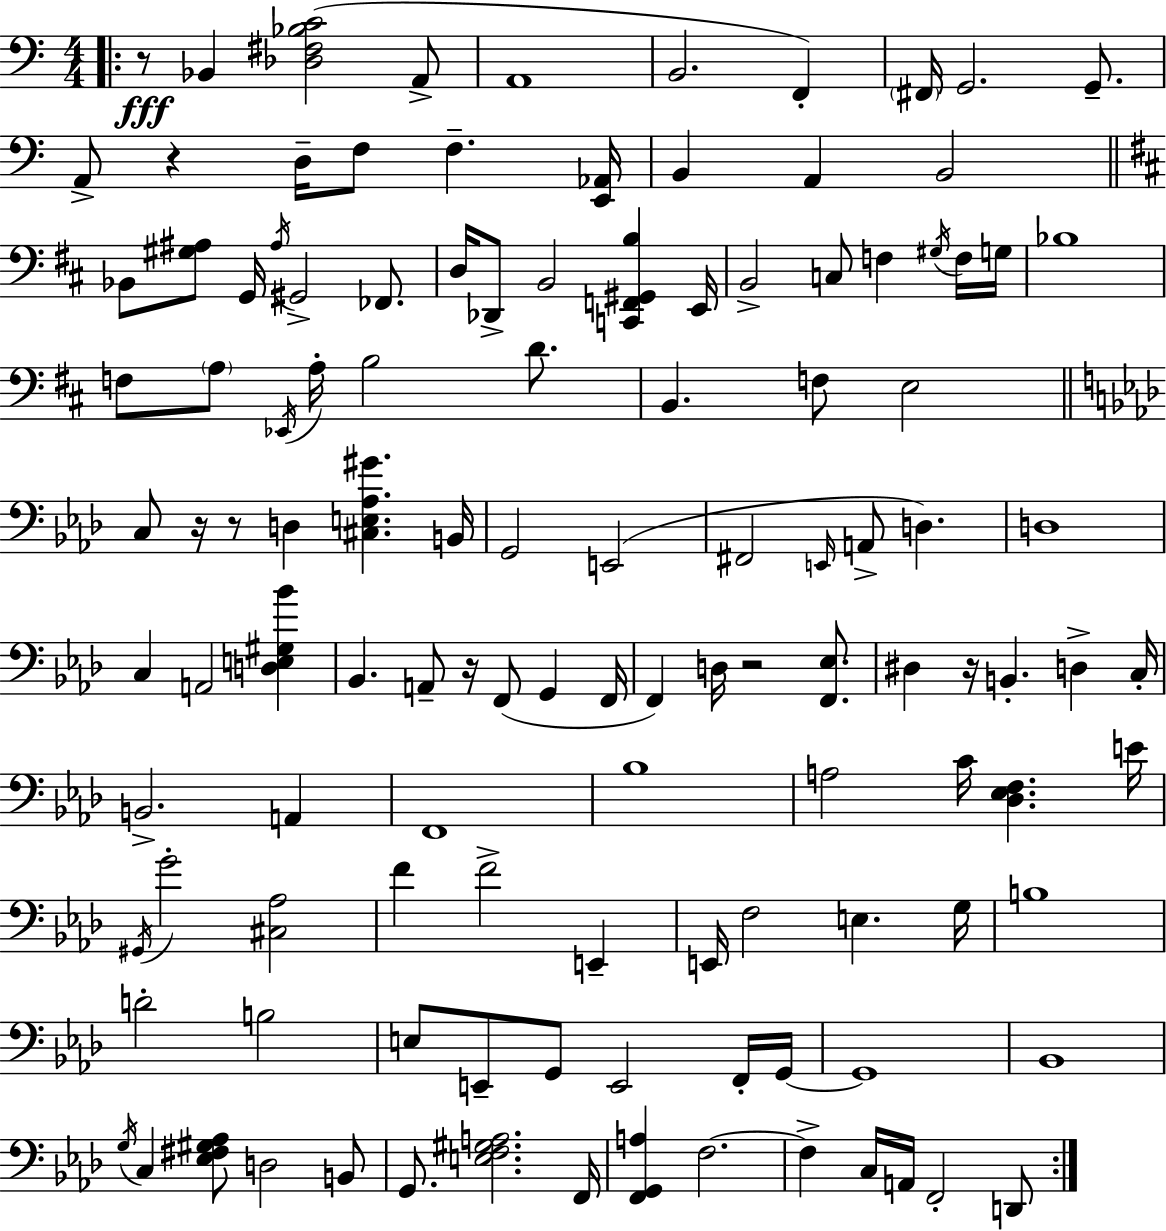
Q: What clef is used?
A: bass